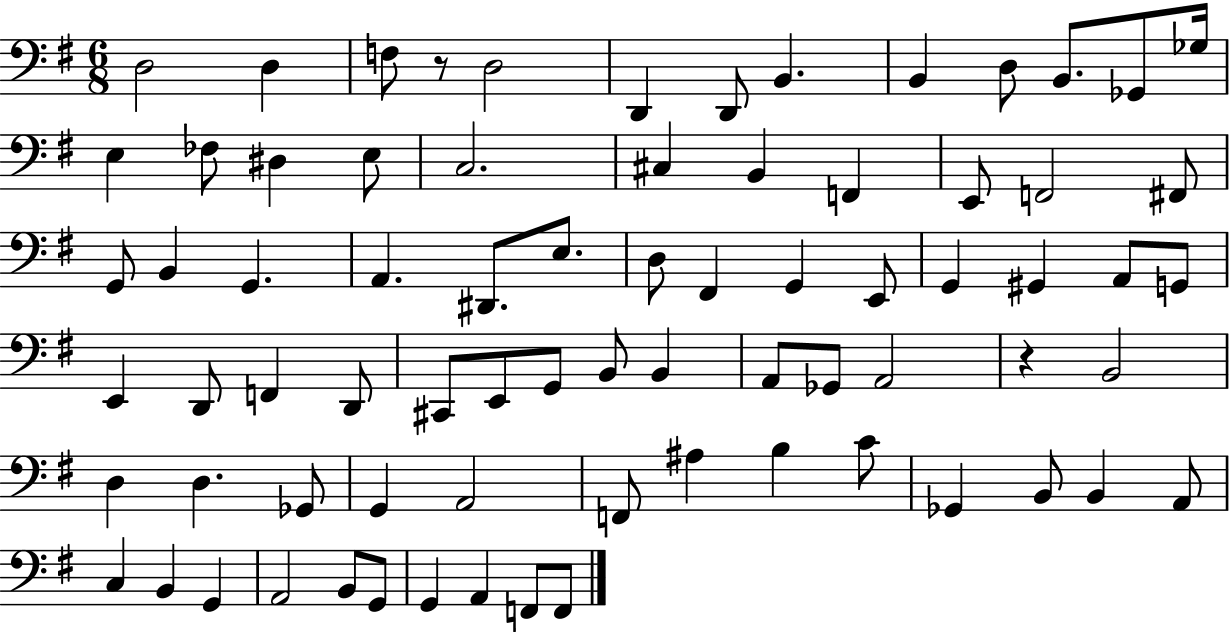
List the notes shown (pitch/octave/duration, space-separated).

D3/h D3/q F3/e R/e D3/h D2/q D2/e B2/q. B2/q D3/e B2/e. Gb2/e Gb3/s E3/q Fb3/e D#3/q E3/e C3/h. C#3/q B2/q F2/q E2/e F2/h F#2/e G2/e B2/q G2/q. A2/q. D#2/e. E3/e. D3/e F#2/q G2/q E2/e G2/q G#2/q A2/e G2/e E2/q D2/e F2/q D2/e C#2/e E2/e G2/e B2/e B2/q A2/e Gb2/e A2/h R/q B2/h D3/q D3/q. Gb2/e G2/q A2/h F2/e A#3/q B3/q C4/e Gb2/q B2/e B2/q A2/e C3/q B2/q G2/q A2/h B2/e G2/e G2/q A2/q F2/e F2/e